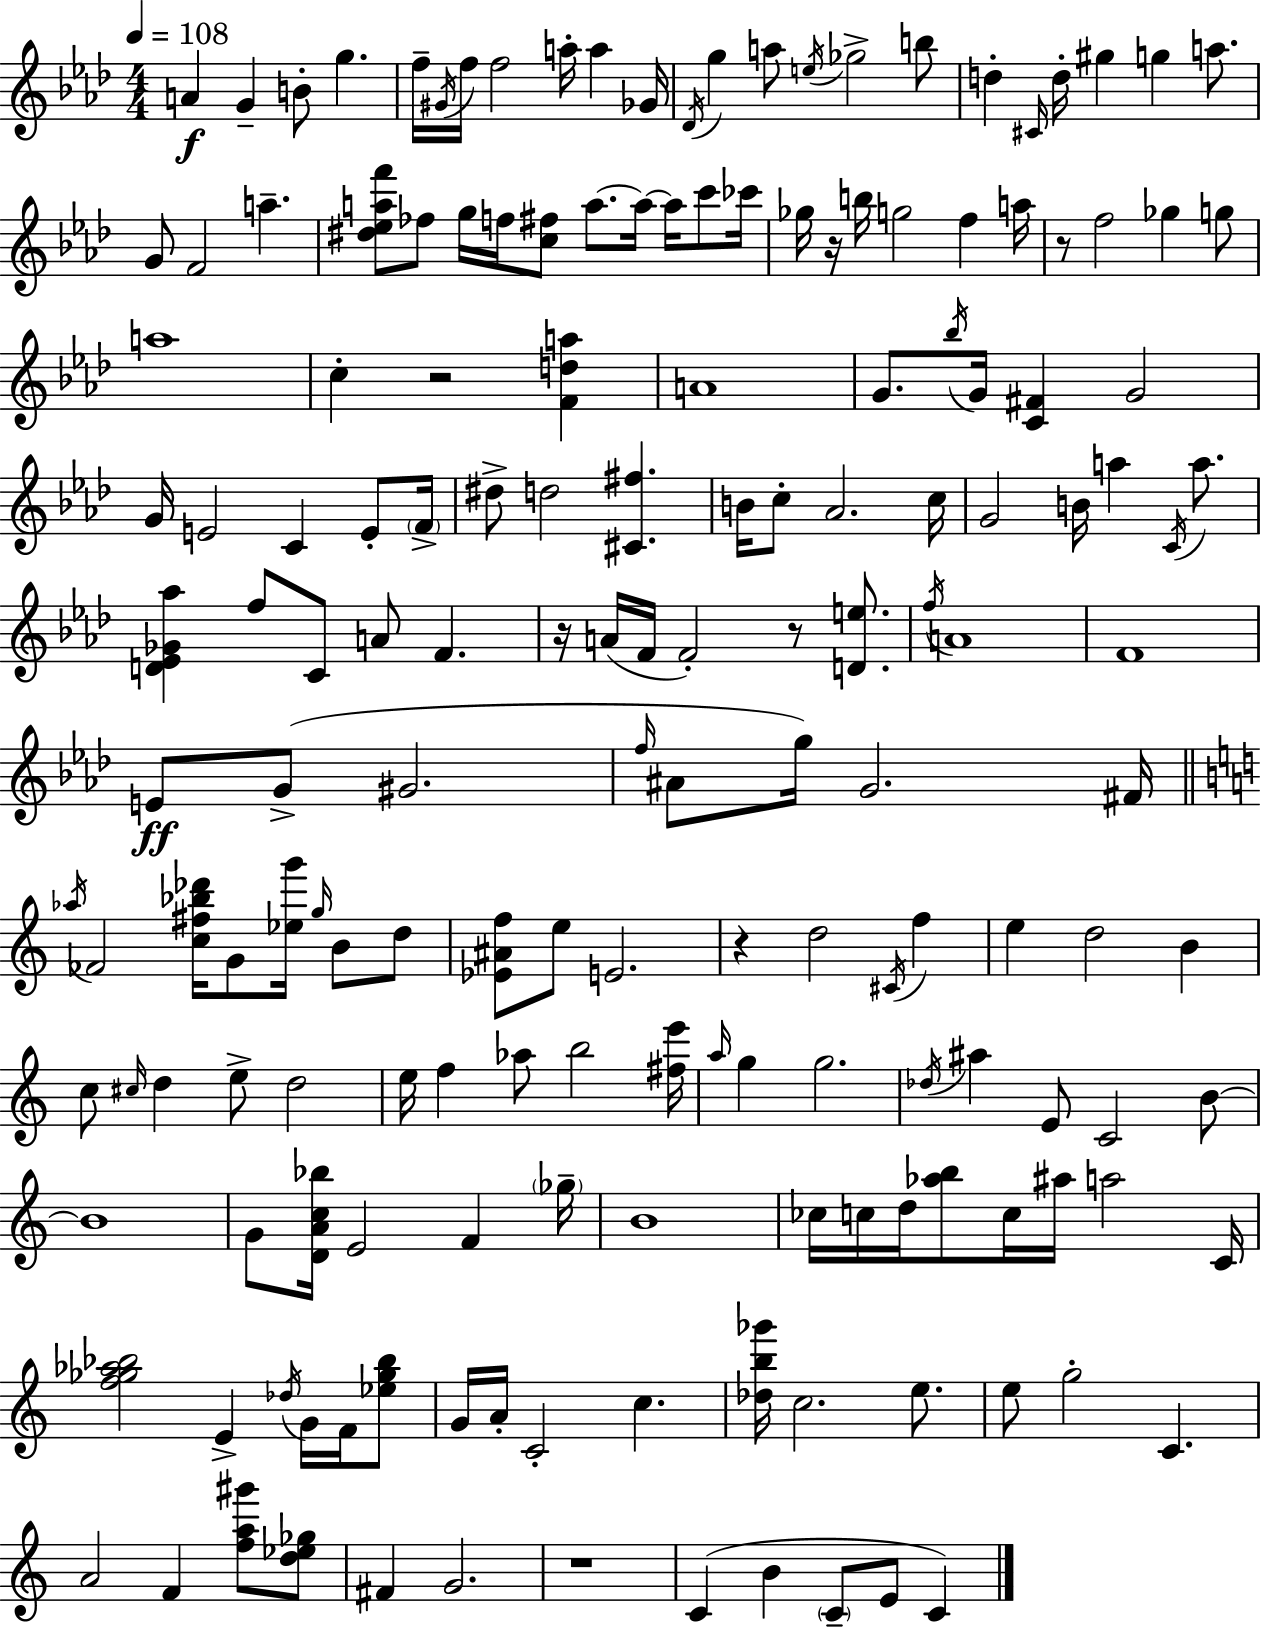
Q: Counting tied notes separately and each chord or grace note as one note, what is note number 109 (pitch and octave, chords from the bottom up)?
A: C#5